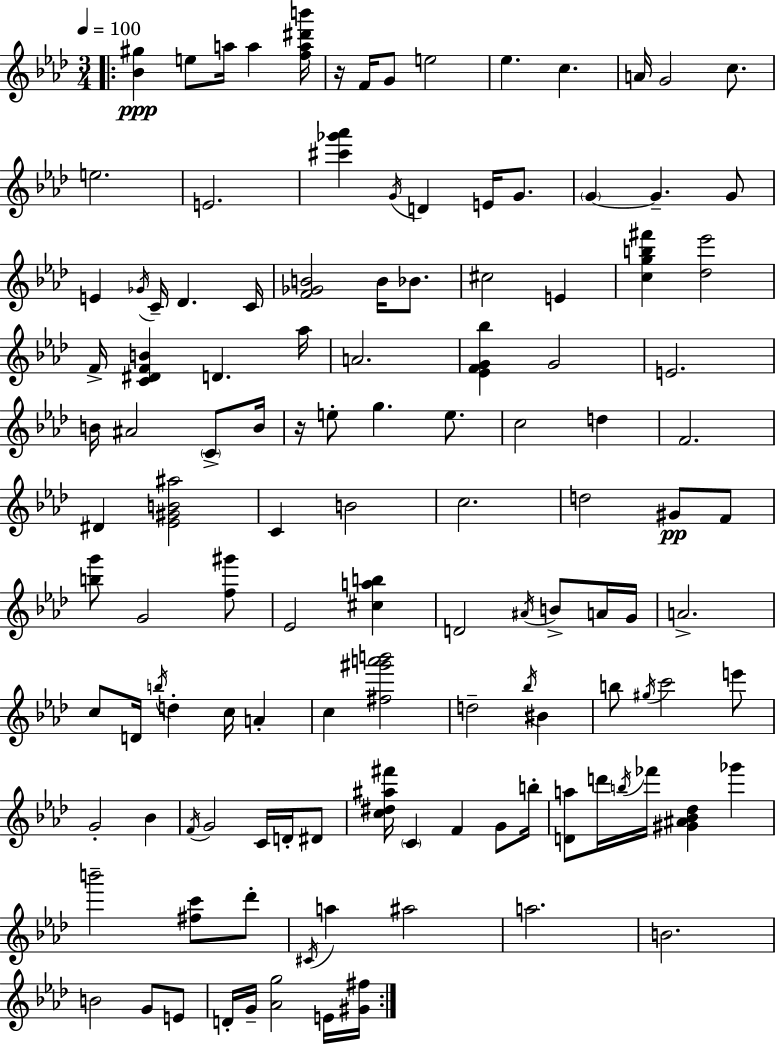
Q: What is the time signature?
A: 3/4